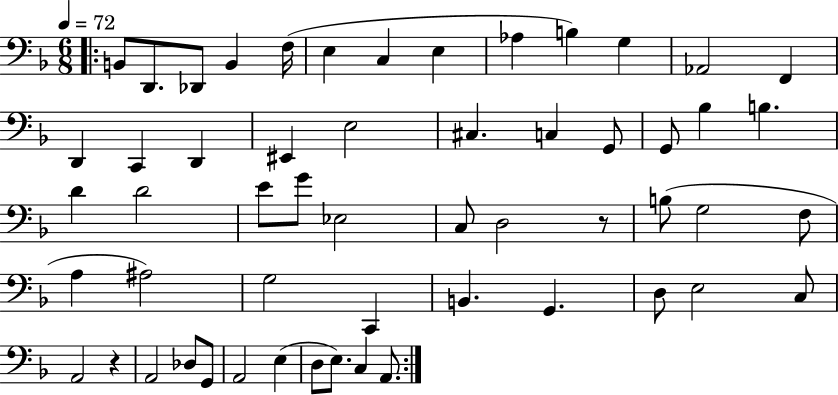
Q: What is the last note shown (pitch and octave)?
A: A2